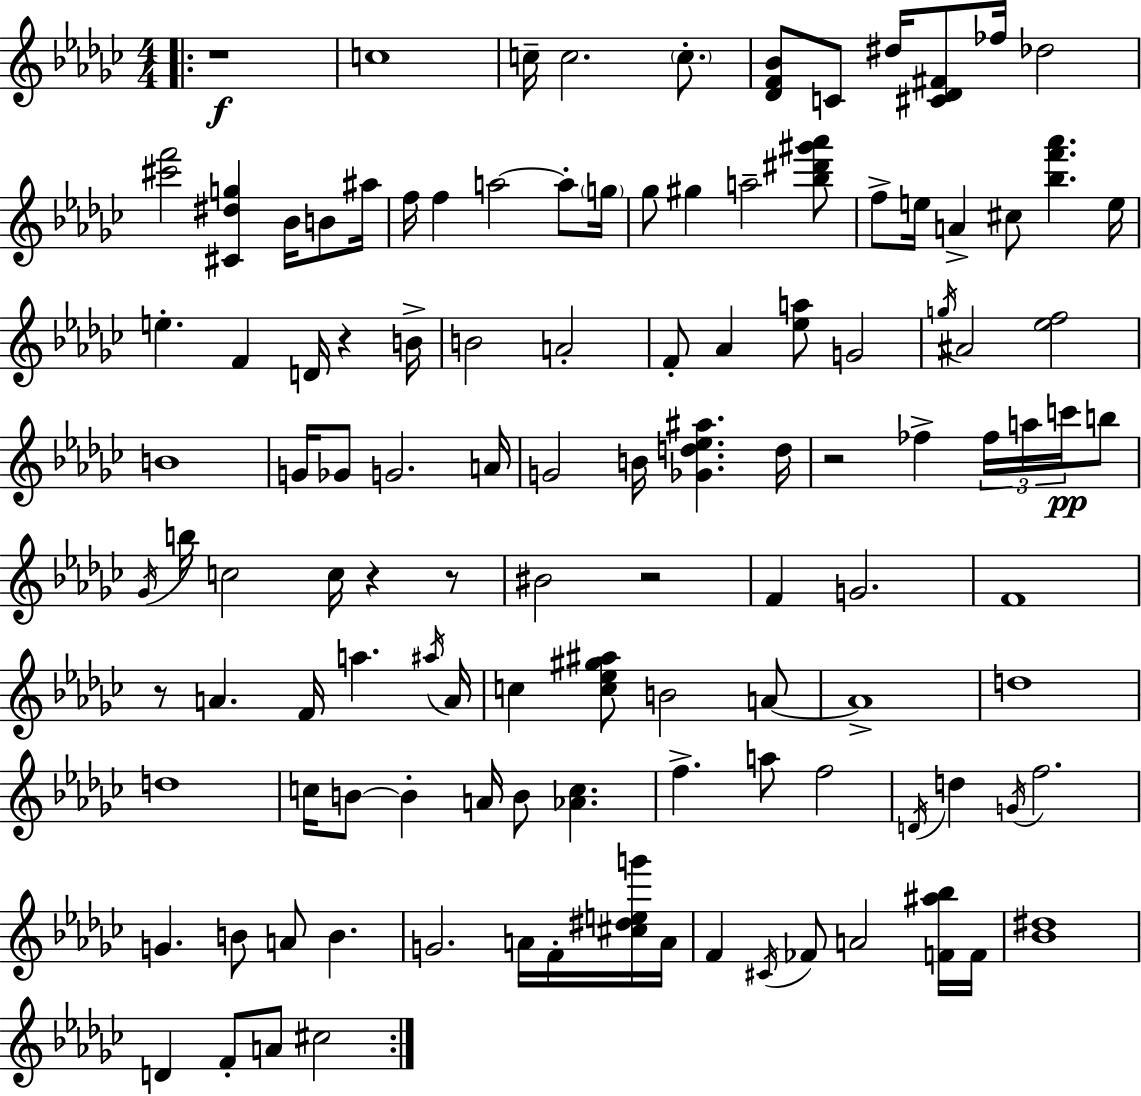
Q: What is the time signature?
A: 4/4